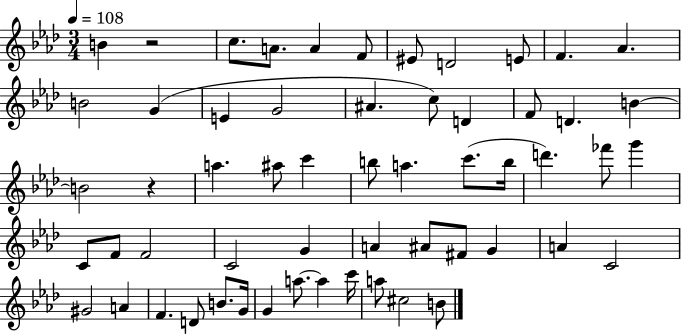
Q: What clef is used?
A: treble